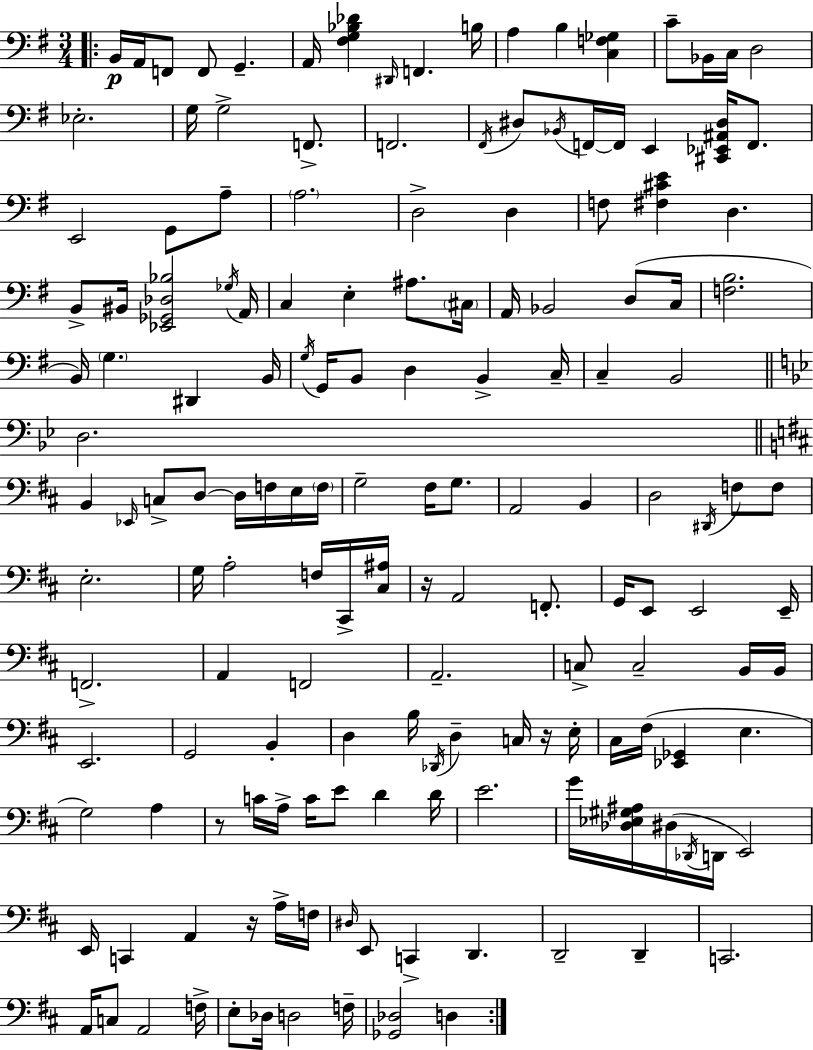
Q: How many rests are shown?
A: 4